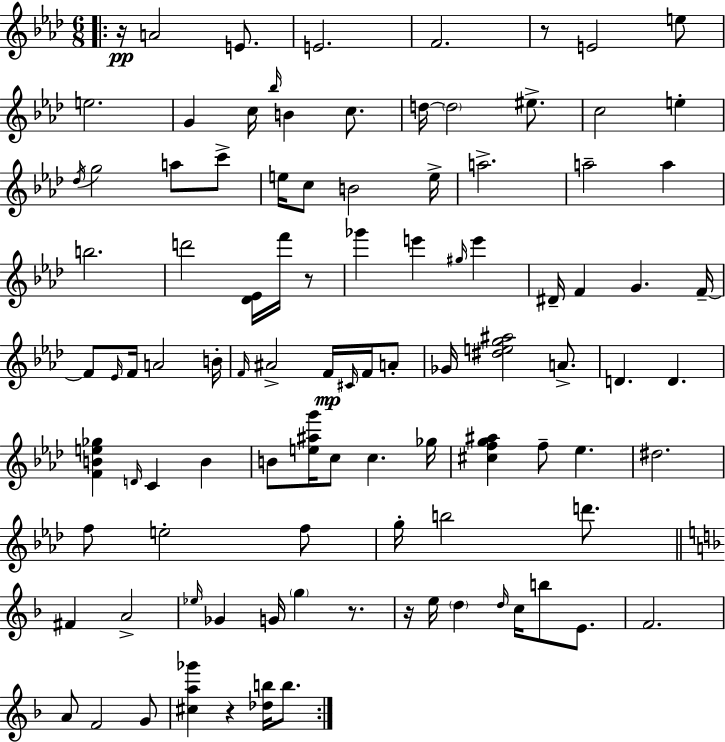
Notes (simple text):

R/s A4/h E4/e. E4/h. F4/h. R/e E4/h E5/e E5/h. G4/q C5/s {Bb5/s} B4/q C5/e. D5/s D5/h E#5/e. C5/h E5/q {Db5/s} G5/h A5/e C6/e E5/s C5/e B4/h E5/s A5/h. A5/h A5/q B5/h. D6/h [Db4,Eb4]/s F6/s R/e Gb6/q E6/q {G#5/s} E6/q D#4/s F4/q G4/q. F4/s F4/e {Eb4/s} F4/s A4/h B4/s {F4/s} A#4/h F4/s {C#4/s} F4/s A4/e Gb4/s [D#5,E5,G5,A#5]/h A4/e. D4/q. D4/q. [F4,B4,E5,Gb5]/q {D4/s} C4/q B4/q B4/e [E5,A#5,G6]/s C5/e C5/q. Gb5/s [C#5,F5,G5,A#5]/q F5/e Eb5/q. D#5/h. F5/e E5/h F5/e G5/s B5/h D6/e. F#4/q A4/h {Eb5/s} Gb4/q G4/s G5/q R/e. R/s E5/s D5/q {D5/s} C5/s B5/e E4/e. F4/h. A4/e F4/h G4/e [C#5,A5,Gb6]/q R/q [Db5,B5]/s B5/e.